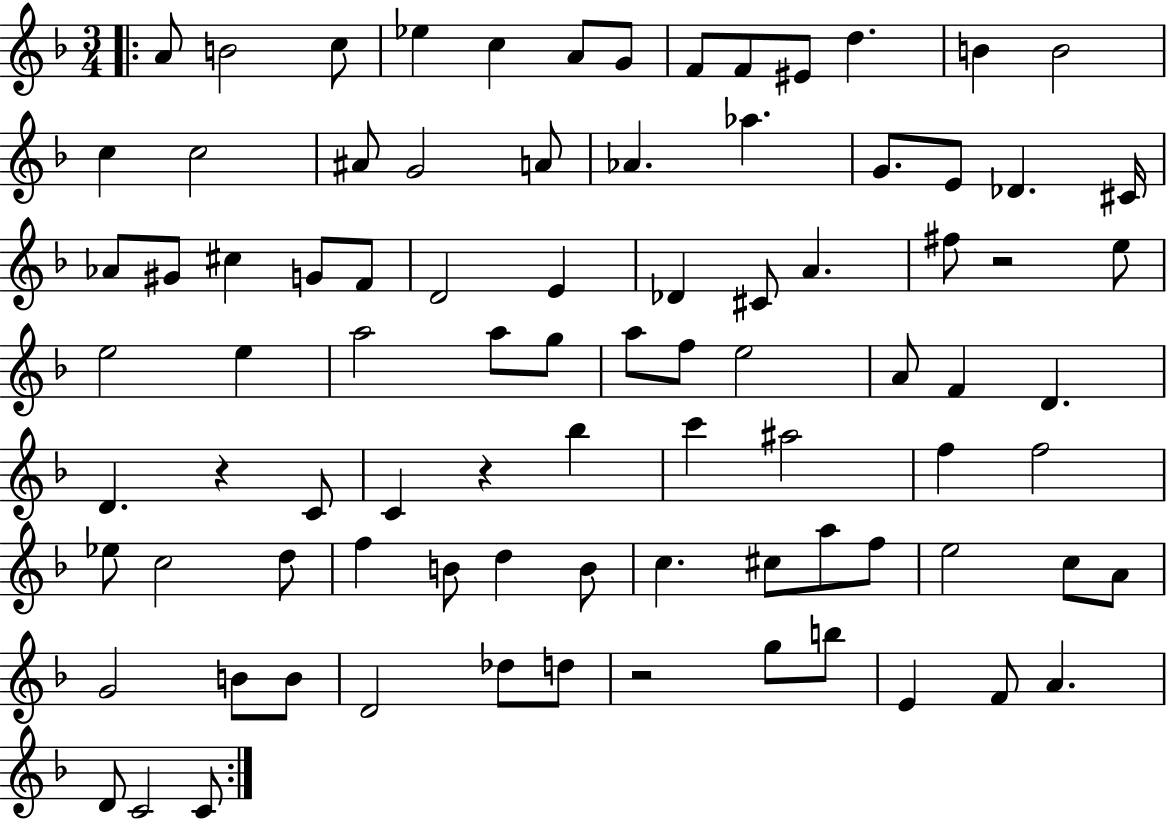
X:1
T:
M:3/4
L:1/8
K:F
|: A =B4 c | _e2 c2 A G | F F ^E d3 | =B2 =B4 |
c2 c4 | ^A G4 =A | _A3 _a3 | G3/2 E _D3 ^C/2 |
_A ^G ^c2 =G F | D4 E2 | _D2 ^C A3 | ^f z4 e |
e4 e2 | a4 a g | a f e4 | A F2 D3 |
D3 z2 C | C2 z2 b2 | c'2 ^a4 | f2 f4 |
_e c4 d | f2 =B d2 =B | c3 ^c a f | e4 c A |
G4 =B =B | D4 _d =d | z4 g =b | E2 F A3 |
D C4 C :|